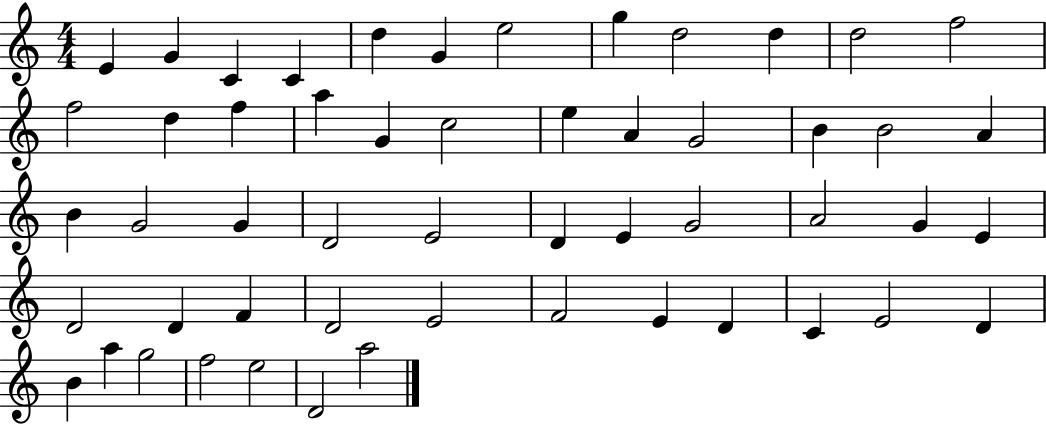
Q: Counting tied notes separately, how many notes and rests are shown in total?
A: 53